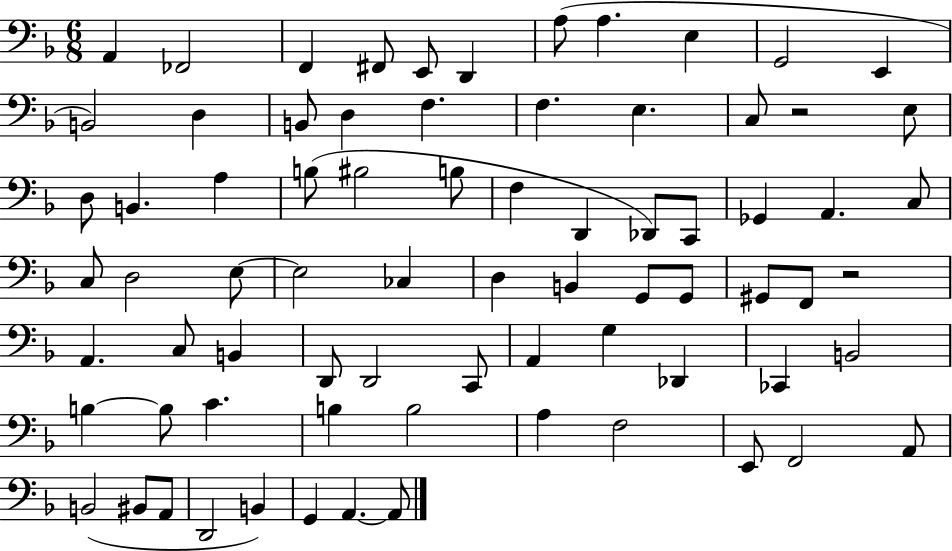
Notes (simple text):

A2/q Fb2/h F2/q F#2/e E2/e D2/q A3/e A3/q. E3/q G2/h E2/q B2/h D3/q B2/e D3/q F3/q. F3/q. E3/q. C3/e R/h E3/e D3/e B2/q. A3/q B3/e B#3/h B3/e F3/q D2/q Db2/e C2/e Gb2/q A2/q. C3/e C3/e D3/h E3/e E3/h Cb3/q D3/q B2/q G2/e G2/e G#2/e F2/e R/h A2/q. C3/e B2/q D2/e D2/h C2/e A2/q G3/q Db2/q Cb2/q B2/h B3/q B3/e C4/q. B3/q B3/h A3/q F3/h E2/e F2/h A2/e B2/h B#2/e A2/e D2/h B2/q G2/q A2/q. A2/e